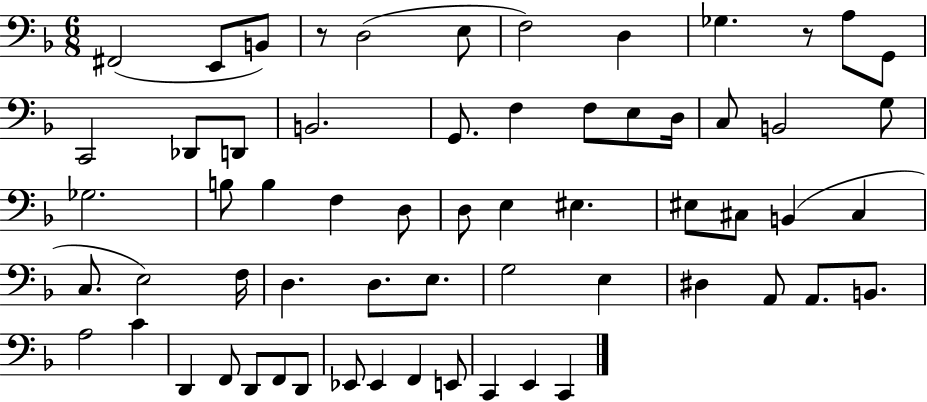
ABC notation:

X:1
T:
M:6/8
L:1/8
K:F clef=bass
(^F,,4 E,, =B,,) | z (D,4 E, | F,4) D,2 | _G,3 z A, =G,, |
C,,4 _D,, =D,, | =B,,6 | G,,3/2 F,2 F, E, D,/2 | C, =B,,4 G, |
_G,6 | =B, =B,2 F,2 D, | D, E,2 ^E,3 | ^E, ^C, (=B,,2 ^C,2 |
C,3/2 E,4) F,/2 | D,3 D,3/2 E,3/2 | G,4 E,2 | ^D,2 A,, A,,3/2 =B,,3/2 |
A,4 C2 | D,,2 F,, D,, F,, D,, | _E,, _E,,2 F,,2 =E,, | C,,2 E,,2 C,,2 |]